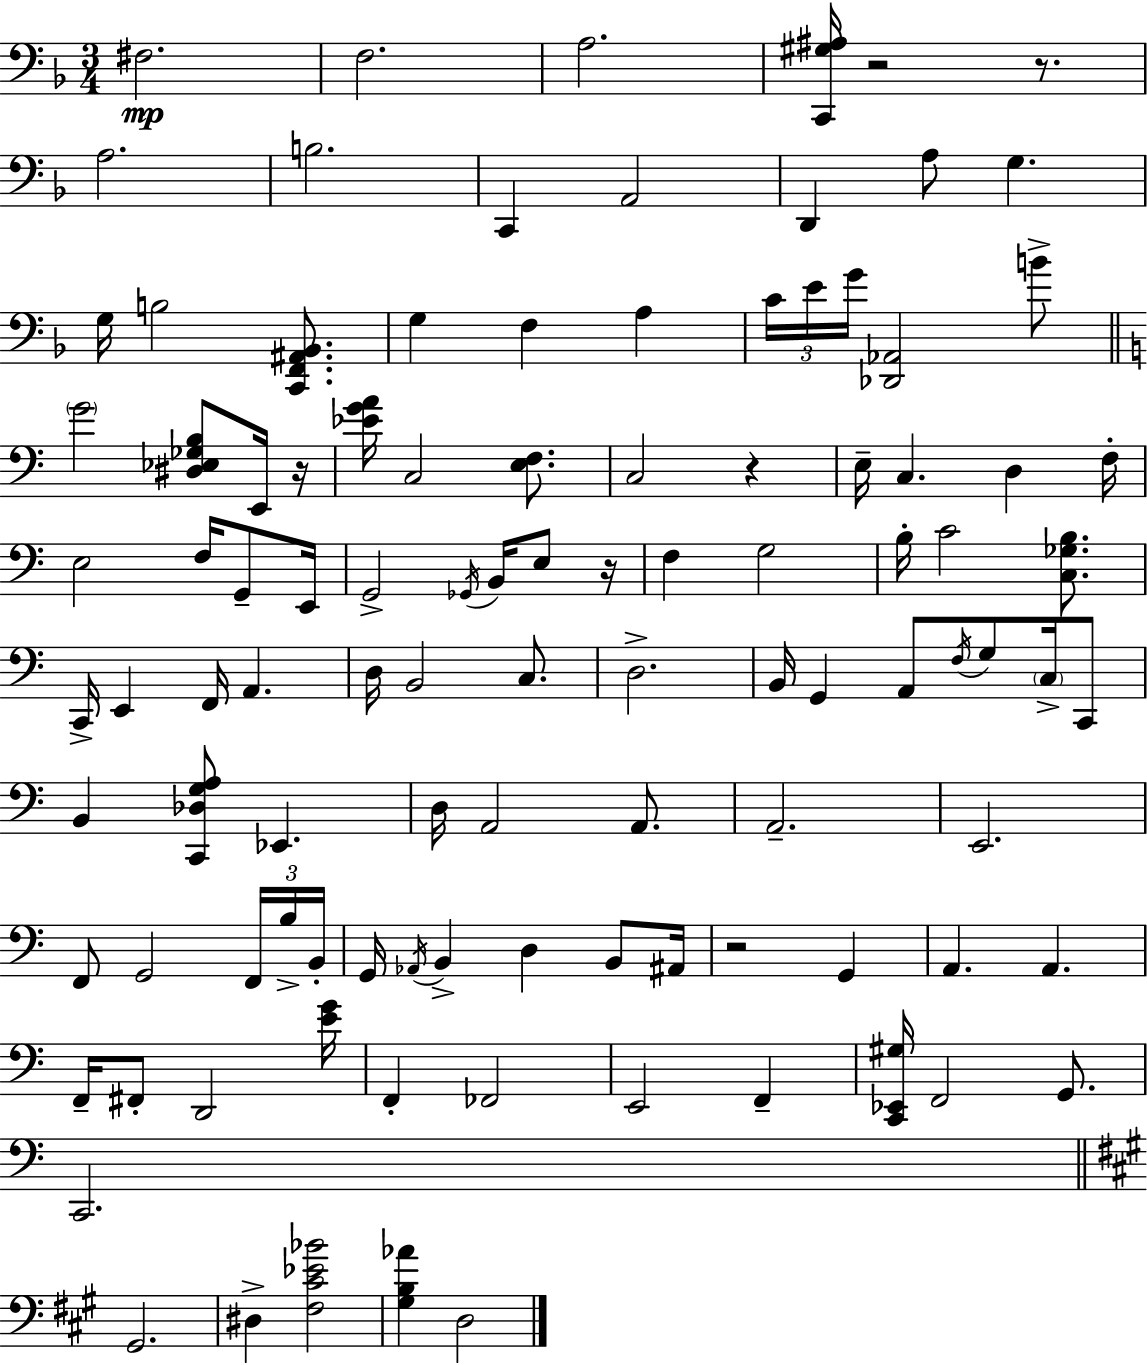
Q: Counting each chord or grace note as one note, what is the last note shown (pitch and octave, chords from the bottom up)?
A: D3